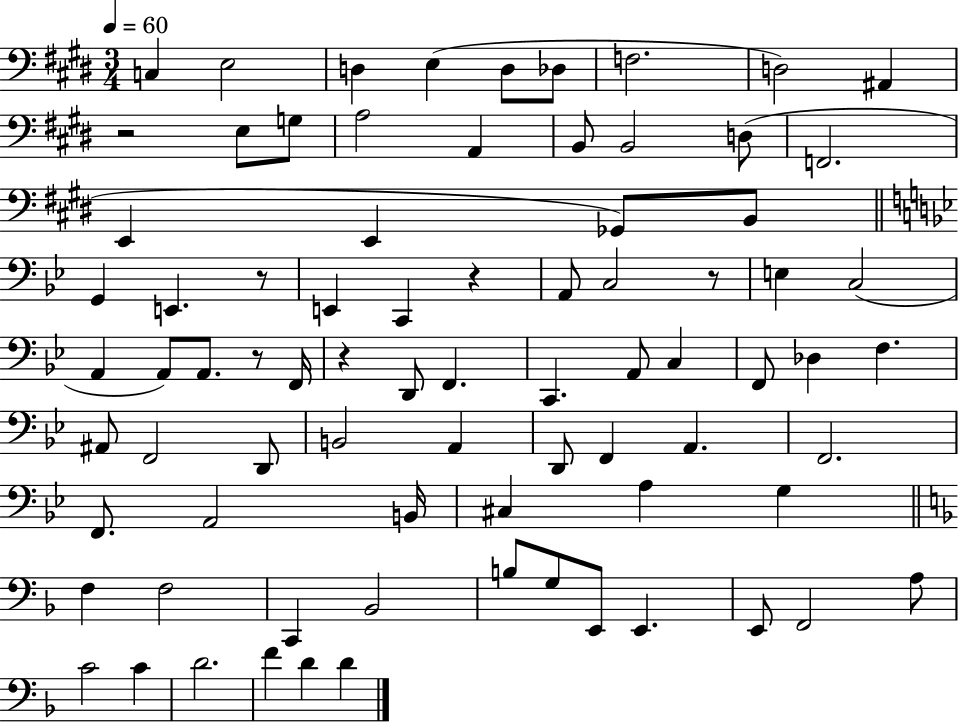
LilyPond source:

{
  \clef bass
  \numericTimeSignature
  \time 3/4
  \key e \major
  \tempo 4 = 60
  c4 e2 | d4 e4( d8 des8 | f2. | d2) ais,4 | \break r2 e8 g8 | a2 a,4 | b,8 b,2 d8( | f,2. | \break e,4 e,4 ges,8) b,8 | \bar "||" \break \key bes \major g,4 e,4. r8 | e,4 c,4 r4 | a,8 c2 r8 | e4 c2( | \break a,4 a,8) a,8. r8 f,16 | r4 d,8 f,4. | c,4. a,8 c4 | f,8 des4 f4. | \break ais,8 f,2 d,8 | b,2 a,4 | d,8 f,4 a,4. | f,2. | \break f,8. a,2 b,16 | cis4 a4 g4 | \bar "||" \break \key d \minor f4 f2 | c,4 bes,2 | b8 g8 e,8 e,4. | e,8 f,2 a8 | \break c'2 c'4 | d'2. | f'4 d'4 d'4 | \bar "|."
}